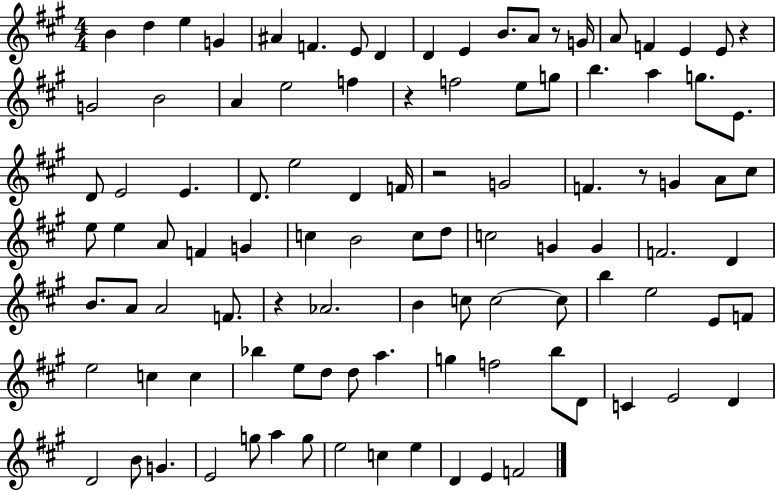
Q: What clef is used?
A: treble